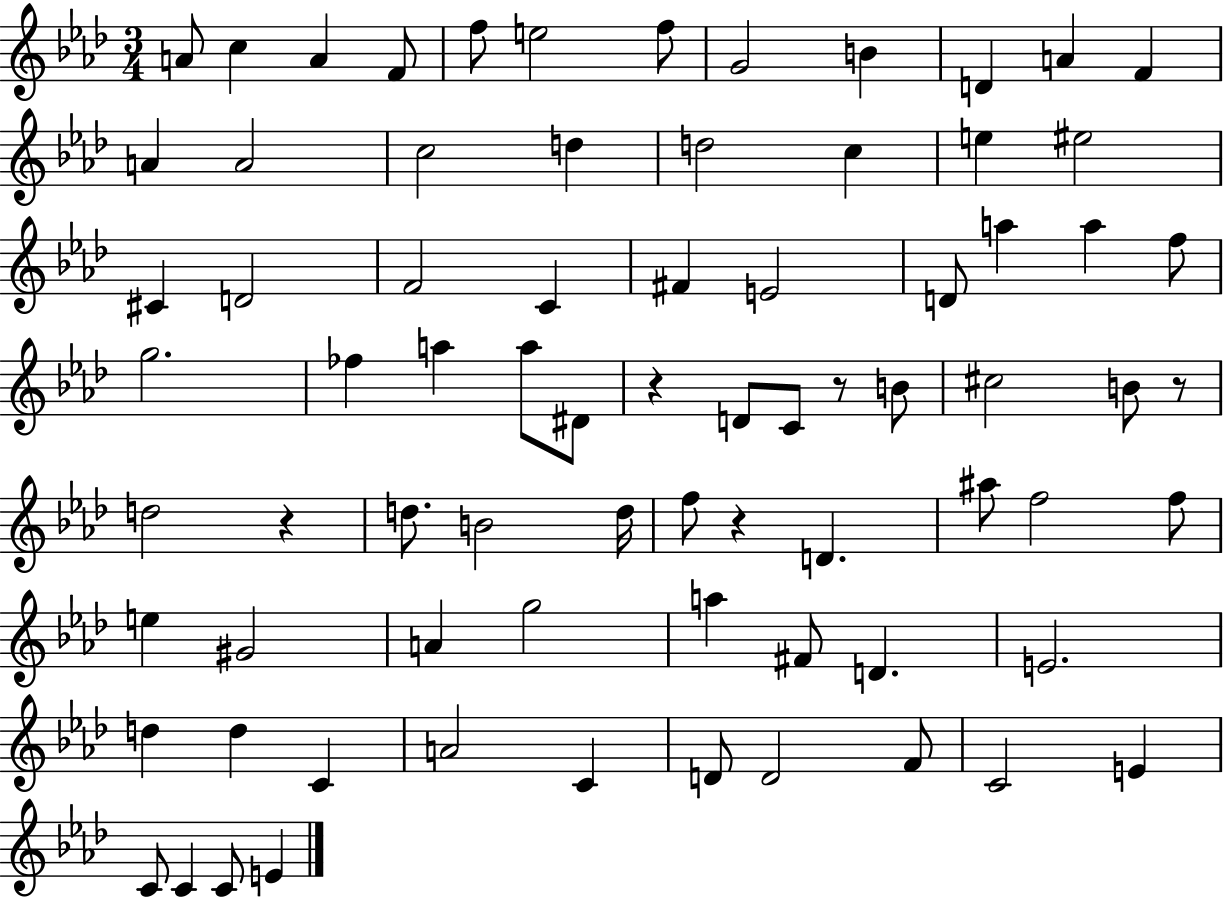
{
  \clef treble
  \numericTimeSignature
  \time 3/4
  \key aes \major
  a'8 c''4 a'4 f'8 | f''8 e''2 f''8 | g'2 b'4 | d'4 a'4 f'4 | \break a'4 a'2 | c''2 d''4 | d''2 c''4 | e''4 eis''2 | \break cis'4 d'2 | f'2 c'4 | fis'4 e'2 | d'8 a''4 a''4 f''8 | \break g''2. | fes''4 a''4 a''8 dis'8 | r4 d'8 c'8 r8 b'8 | cis''2 b'8 r8 | \break d''2 r4 | d''8. b'2 d''16 | f''8 r4 d'4. | ais''8 f''2 f''8 | \break e''4 gis'2 | a'4 g''2 | a''4 fis'8 d'4. | e'2. | \break d''4 d''4 c'4 | a'2 c'4 | d'8 d'2 f'8 | c'2 e'4 | \break c'8 c'4 c'8 e'4 | \bar "|."
}